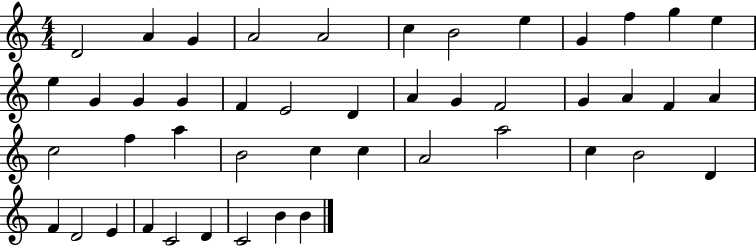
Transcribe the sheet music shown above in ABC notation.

X:1
T:
M:4/4
L:1/8
K:C
D4 A2 G2 | A4 A4 | c2 B4 e2 | G2 f2 g2 e2 |
e2 G2 G2 G2 | F2 E4 D2 | A2 G2 F4 | G2 A2 F2 A2 |
c4 f2 a2 | B4 c2 c2 | A4 a4 | c2 B4 D2 |
F2 D4 E2 | F2 C4 D2 | C4 B2 B2 |]